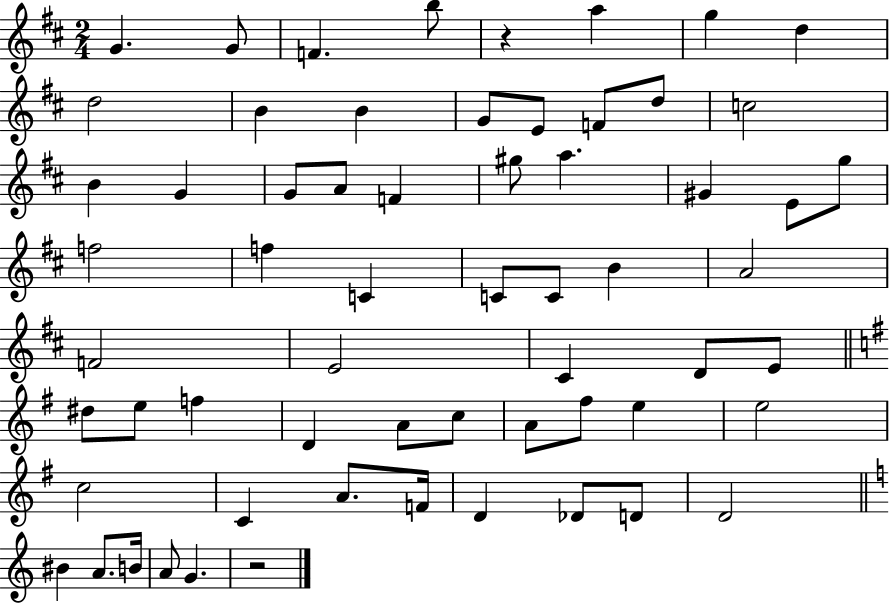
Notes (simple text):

G4/q. G4/e F4/q. B5/e R/q A5/q G5/q D5/q D5/h B4/q B4/q G4/e E4/e F4/e D5/e C5/h B4/q G4/q G4/e A4/e F4/q G#5/e A5/q. G#4/q E4/e G5/e F5/h F5/q C4/q C4/e C4/e B4/q A4/h F4/h E4/h C#4/q D4/e E4/e D#5/e E5/e F5/q D4/q A4/e C5/e A4/e F#5/e E5/q E5/h C5/h C4/q A4/e. F4/s D4/q Db4/e D4/e D4/h B#4/q A4/e. B4/s A4/e G4/q. R/h